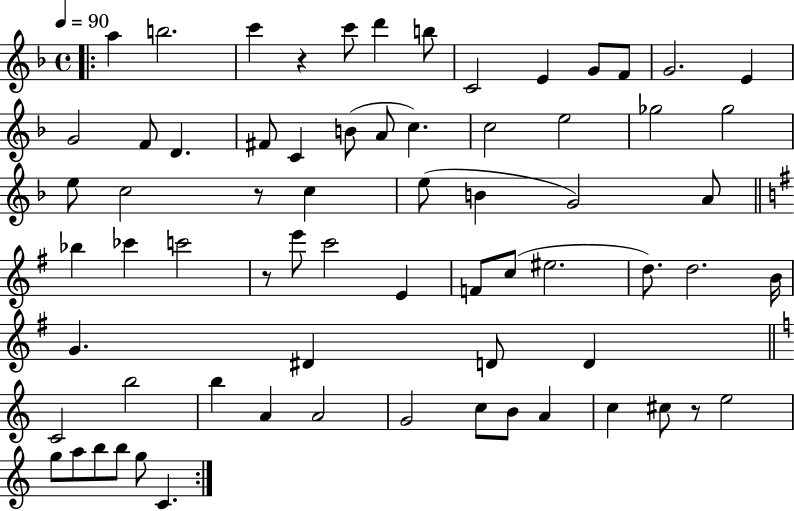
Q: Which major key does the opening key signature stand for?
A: F major